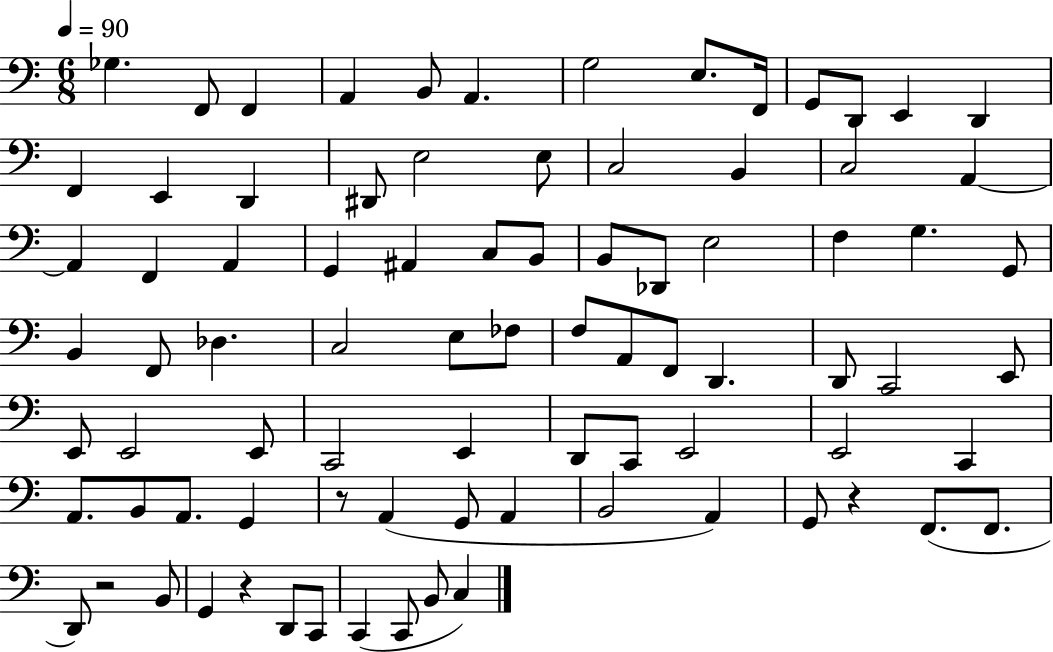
Gb3/q. F2/e F2/q A2/q B2/e A2/q. G3/h E3/e. F2/s G2/e D2/e E2/q D2/q F2/q E2/q D2/q D#2/e E3/h E3/e C3/h B2/q C3/h A2/q A2/q F2/q A2/q G2/q A#2/q C3/e B2/e B2/e Db2/e E3/h F3/q G3/q. G2/e B2/q F2/e Db3/q. C3/h E3/e Fb3/e F3/e A2/e F2/e D2/q. D2/e C2/h E2/e E2/e E2/h E2/e C2/h E2/q D2/e C2/e E2/h E2/h C2/q A2/e. B2/e A2/e. G2/q R/e A2/q G2/e A2/q B2/h A2/q G2/e R/q F2/e. F2/e. D2/e R/h B2/e G2/q R/q D2/e C2/e C2/q C2/e B2/e C3/q